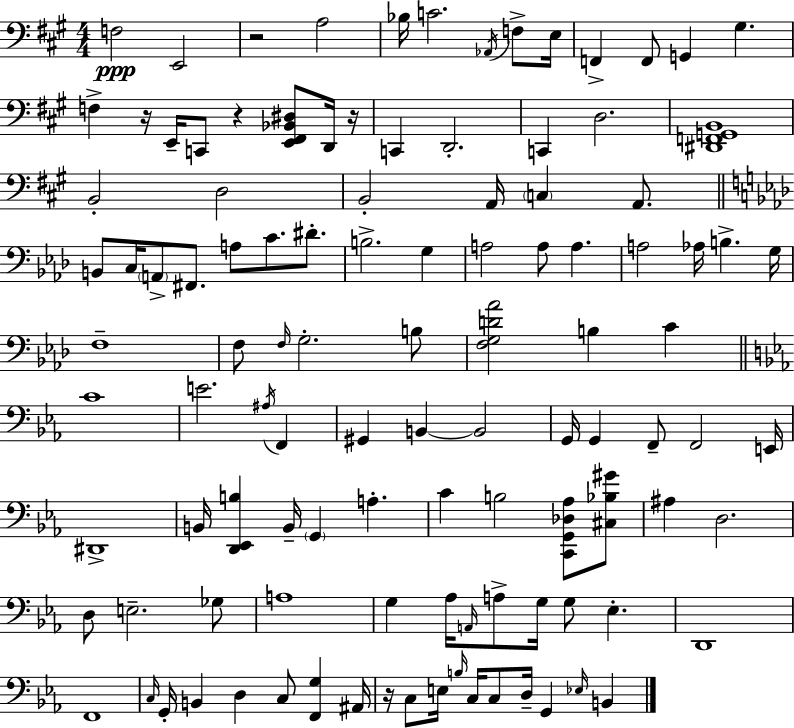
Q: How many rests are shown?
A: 5